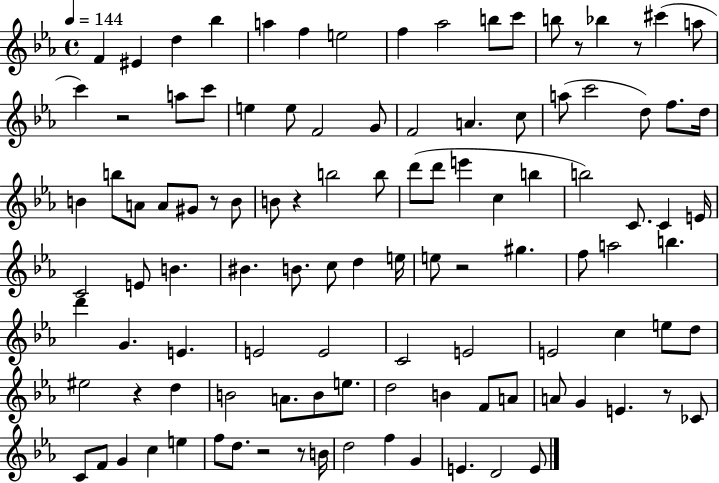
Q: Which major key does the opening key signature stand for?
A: Eb major